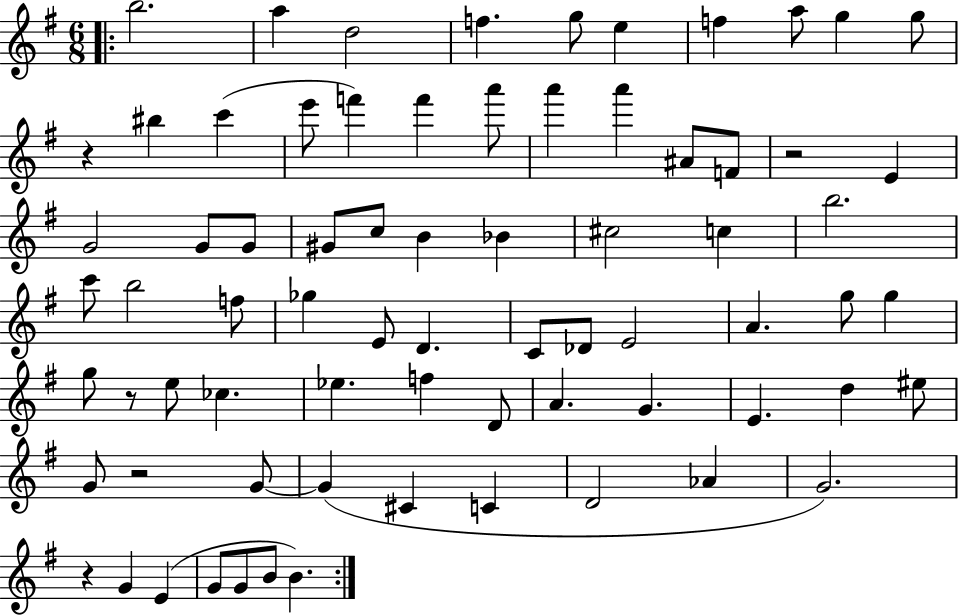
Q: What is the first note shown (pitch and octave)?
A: B5